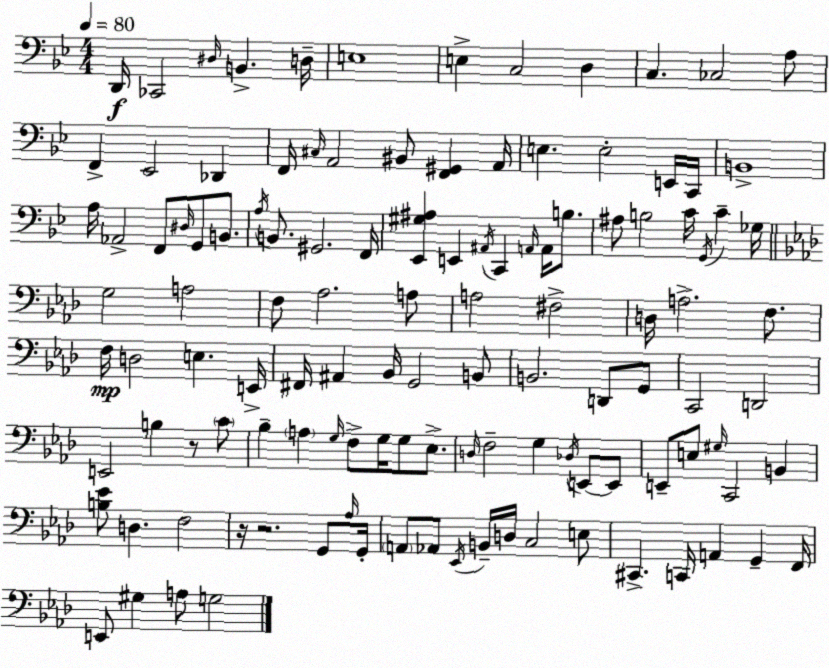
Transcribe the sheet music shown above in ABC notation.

X:1
T:
M:4/4
L:1/8
Q:1/4=80
K:Bb clef=bass
!f!D,,/2 _C,,4 {^D,/2} !accent!=B,,3 !tenuto!=D,/2 | =E,8 | !accent!=E,2 C,4 D,2 | C,3 _C,4 A, |
!accent!F,,2 E,,4 _D,,2 | F,,/2 {^C,/2} A,,4 ^B,, [F,,^G,,]2 A,,/2 | =E,3 .=E,4 =E,,/2 C,,/2 | !accent!=B,,8 |
A,/2 !accent!_A,,4 F,, {^D,/2} G,, =B,,3/2 | {/A,/2} =B,,3/2 ^G,,6 F,,/2 | [E,,^G,^A,]2 =E,,2 {/^A,,/2} C,,2 {=A,,/2} =A,,/2 =B,3/2 | ^A, =B,4 C/2 {/G,,/2} !tenuto!C2 _G,/2 ||
K:Fm clef=bass
G,4 =A,4 | F, A,6 =A, | =A,4 !accent!^F,4 | =D,/2 !accent!=A,6 F,3/2 |
!mp!F,/2 =D,4 =E,3 !accent!=E,,/2 | ^F,,/2 ^A,,2 B,,/2 G,,4 =B,, | =B,,6 =D,, G,, | C,,4 =D,,4 |
=E,,4 =B,2 z C | !tenuto!B,2 =A,2 {G,/2} !accent!F, G,/2 G, !accent!E,3/2 | {=D,/2} !tenuto!F,4 G,2 {/_D,/2} =E,,- =E,, | !tenuto!=E,, =E, {^G,/2} C,,4 =B,,2 |
[=B,E] =D,3 F,4 | z/2 z6 G,, {A,/2} .G,,/2 | =A,, _A,, {/E,,/2} !tenuto!=B,,/2 =D,/2 C,4 =E, | !accent!^C,,3 =C,,/2 =A,,2 !tenuto!G,,2 F,,/2 |
=E,, ^G,2 =A, =G,4 |]